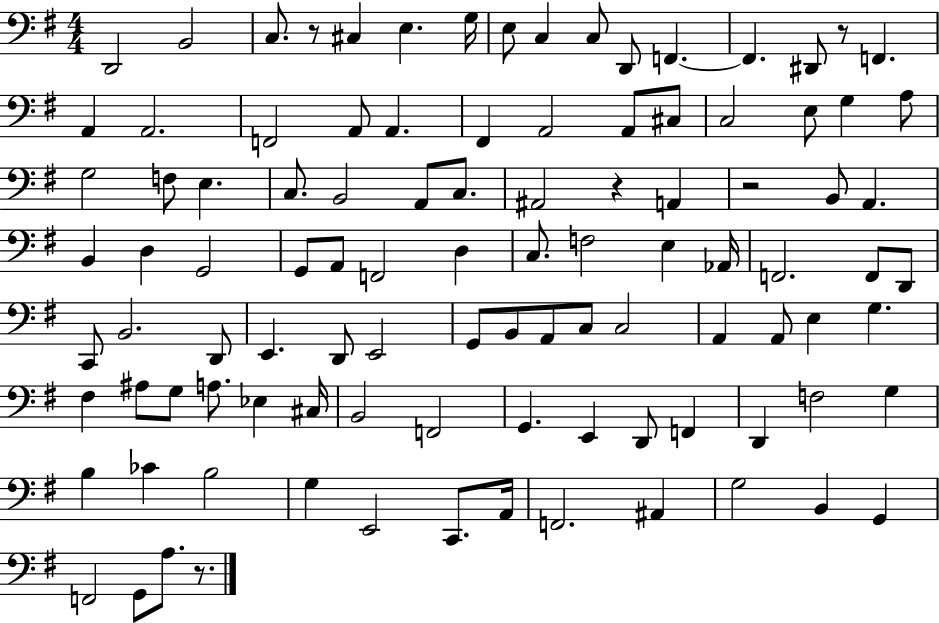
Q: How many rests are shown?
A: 5